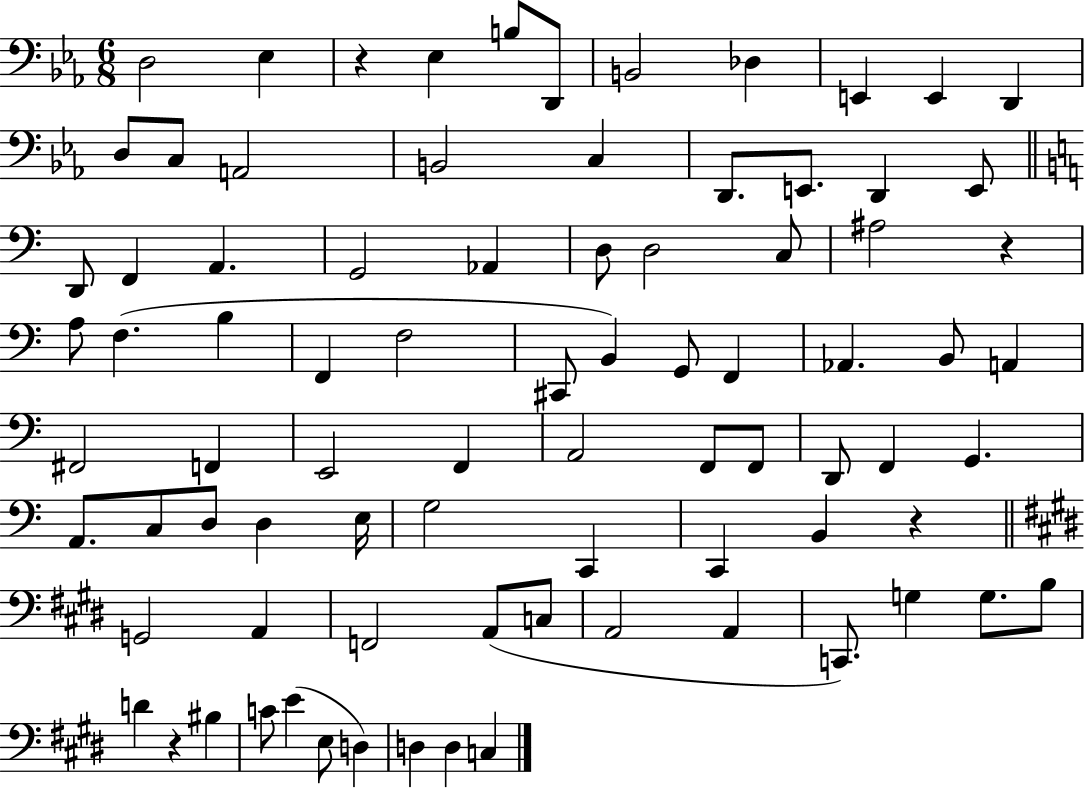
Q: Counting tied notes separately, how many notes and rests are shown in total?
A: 83